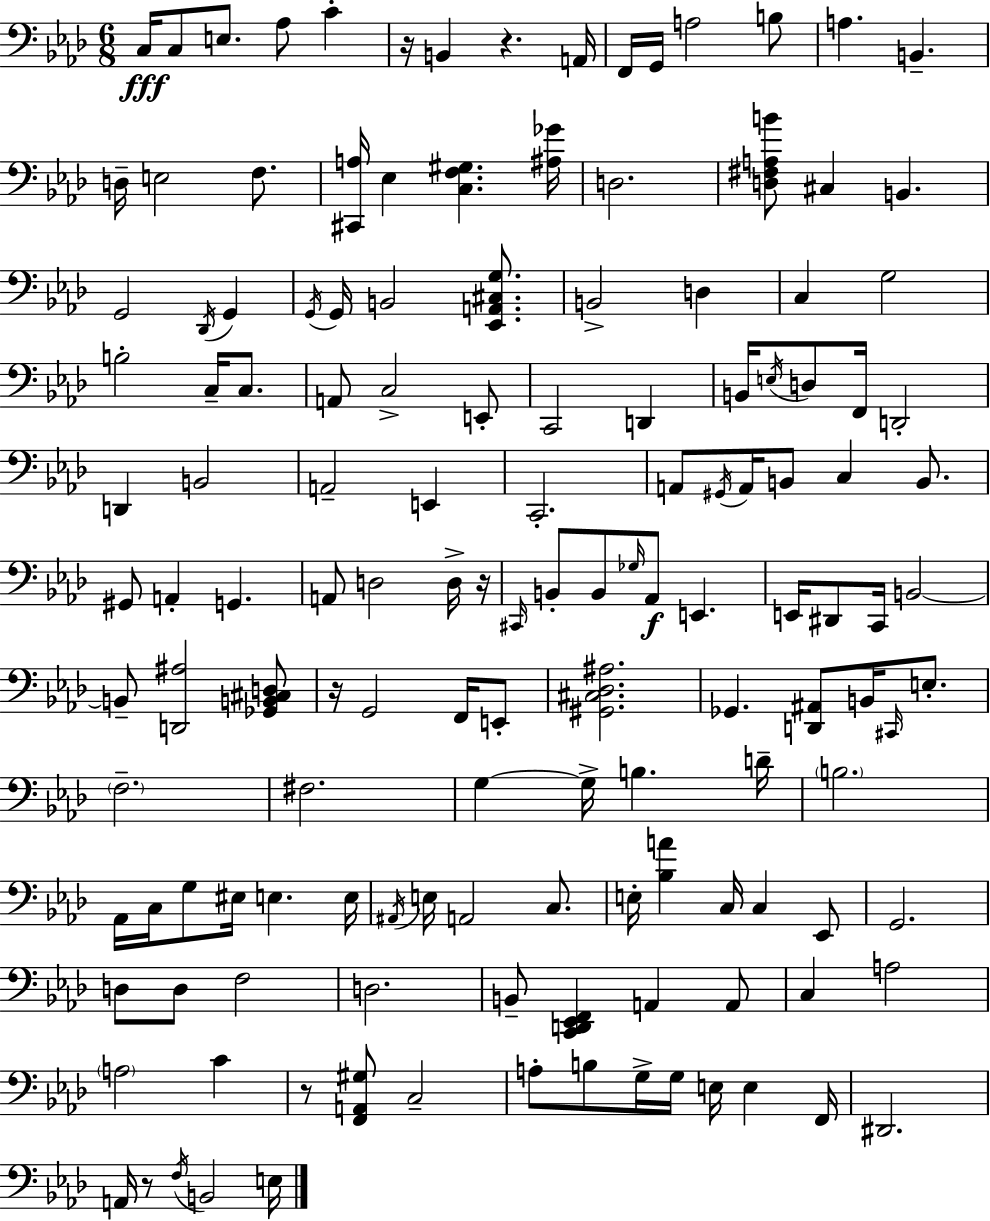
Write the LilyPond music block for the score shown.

{
  \clef bass
  \numericTimeSignature
  \time 6/8
  \key f \minor
  c16\fff c8 e8. aes8 c'4-. | r16 b,4 r4. a,16 | f,16 g,16 a2 b8 | a4. b,4.-- | \break d16-- e2 f8. | <cis, a>16 ees4 <c f gis>4. <ais ges'>16 | d2. | <d fis a b'>8 cis4 b,4. | \break g,2 \acciaccatura { des,16 } g,4 | \acciaccatura { g,16 } g,16 b,2 <ees, a, cis g>8. | b,2-> d4 | c4 g2 | \break b2-. c16-- c8. | a,8 c2-> e,8-. | c,2 d,4 | b,16 \acciaccatura { e16 } d8 f,16 d,2-. | \break d,4 b,2 | a,2-- e,4 | c,2.-. | a,8 \acciaccatura { gis,16 } a,16 b,8 c4 b,8. | \break gis,8 a,4-. g,4. | a,8 d2 d16-> r16 | \grace { cis,16 } b,8-. b,8 \grace { ges16 }\f aes,8 e,4. | e,16 dis,8 c,16 b,2~ | \break b,8-- <d, ais>2 <ges, b, cis d>8 | r16 g,2 f,16 e,8-. | <gis, cis des ais>2. | ges,4. <d, ais,>8 b,16 \grace { cis,16 } e8.-. | \break \parenthesize f2.-- | fis2. | g4~ g16-> b4. d'16-- | \parenthesize b2. | \break aes,16 c16 g8 eis16 e4. e16 | \acciaccatura { ais,16 } e16 a,2 c8. | e16-. <bes a'>4 c16 c4 ees,8 | g,2. | \break d8 d8 f2 | d2. | b,8-- <c, d, ees, f,>4 a,4 a,8 | c4 a2 | \break \parenthesize a2 c'4 | r8 <f, a, gis>8 c2-- | a8-. b8 g16-> g16 e16 e4 f,16 | dis,2. | \break a,16 r8 \acciaccatura { f16 } b,2 e16 | \bar "|."
}